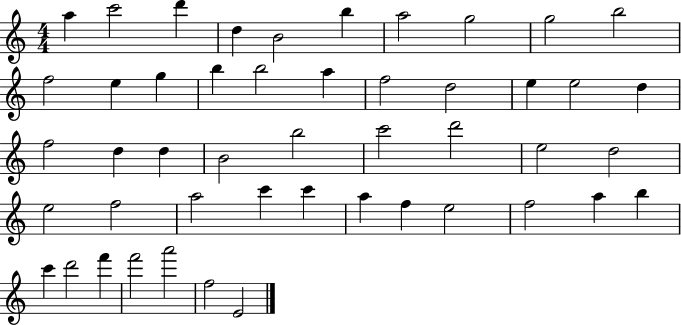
A5/q C6/h D6/q D5/q B4/h B5/q A5/h G5/h G5/h B5/h F5/h E5/q G5/q B5/q B5/h A5/q F5/h D5/h E5/q E5/h D5/q F5/h D5/q D5/q B4/h B5/h C6/h D6/h E5/h D5/h E5/h F5/h A5/h C6/q C6/q A5/q F5/q E5/h F5/h A5/q B5/q C6/q D6/h F6/q F6/h A6/h F5/h E4/h